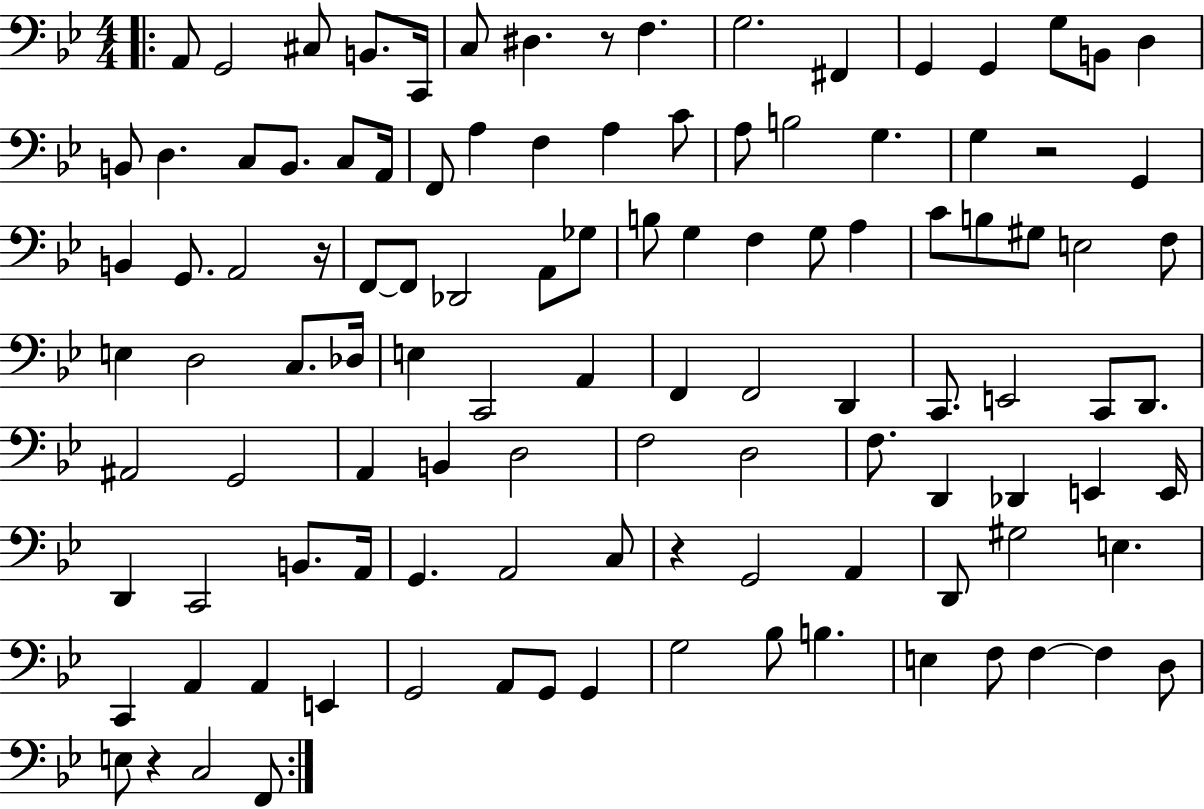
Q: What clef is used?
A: bass